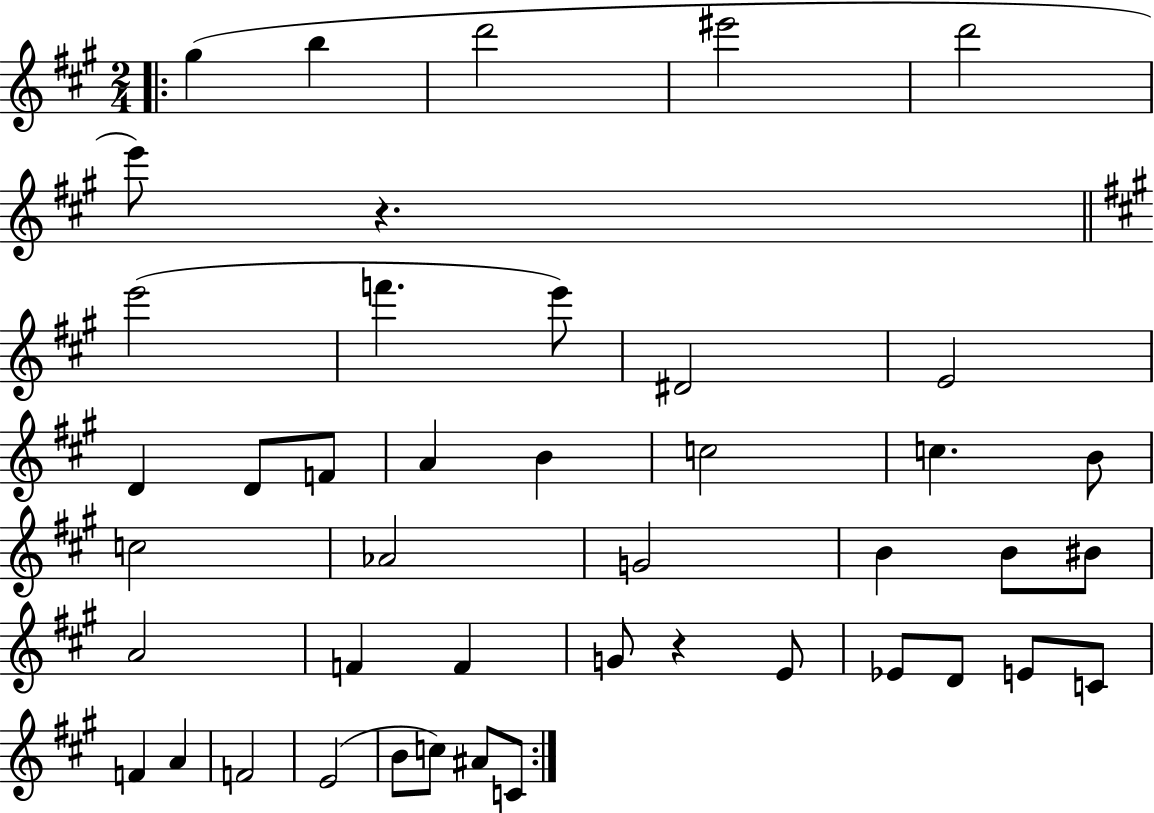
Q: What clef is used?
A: treble